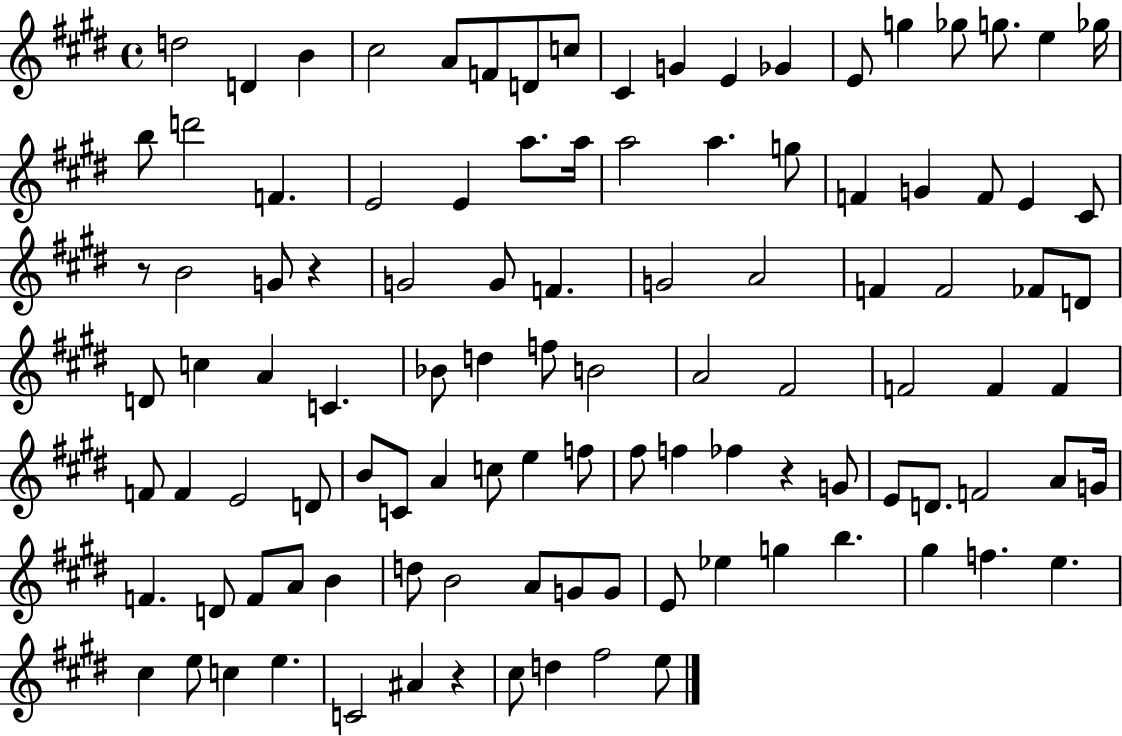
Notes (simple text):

D5/h D4/q B4/q C#5/h A4/e F4/e D4/e C5/e C#4/q G4/q E4/q Gb4/q E4/e G5/q Gb5/e G5/e. E5/q Gb5/s B5/e D6/h F4/q. E4/h E4/q A5/e. A5/s A5/h A5/q. G5/e F4/q G4/q F4/e E4/q C#4/e R/e B4/h G4/e R/q G4/h G4/e F4/q. G4/h A4/h F4/q F4/h Fb4/e D4/e D4/e C5/q A4/q C4/q. Bb4/e D5/q F5/e B4/h A4/h F#4/h F4/h F4/q F4/q F4/e F4/q E4/h D4/e B4/e C4/e A4/q C5/e E5/q F5/e F#5/e F5/q Fb5/q R/q G4/e E4/e D4/e. F4/h A4/e G4/s F4/q. D4/e F4/e A4/e B4/q D5/e B4/h A4/e G4/e G4/e E4/e Eb5/q G5/q B5/q. G#5/q F5/q. E5/q. C#5/q E5/e C5/q E5/q. C4/h A#4/q R/q C#5/e D5/q F#5/h E5/e